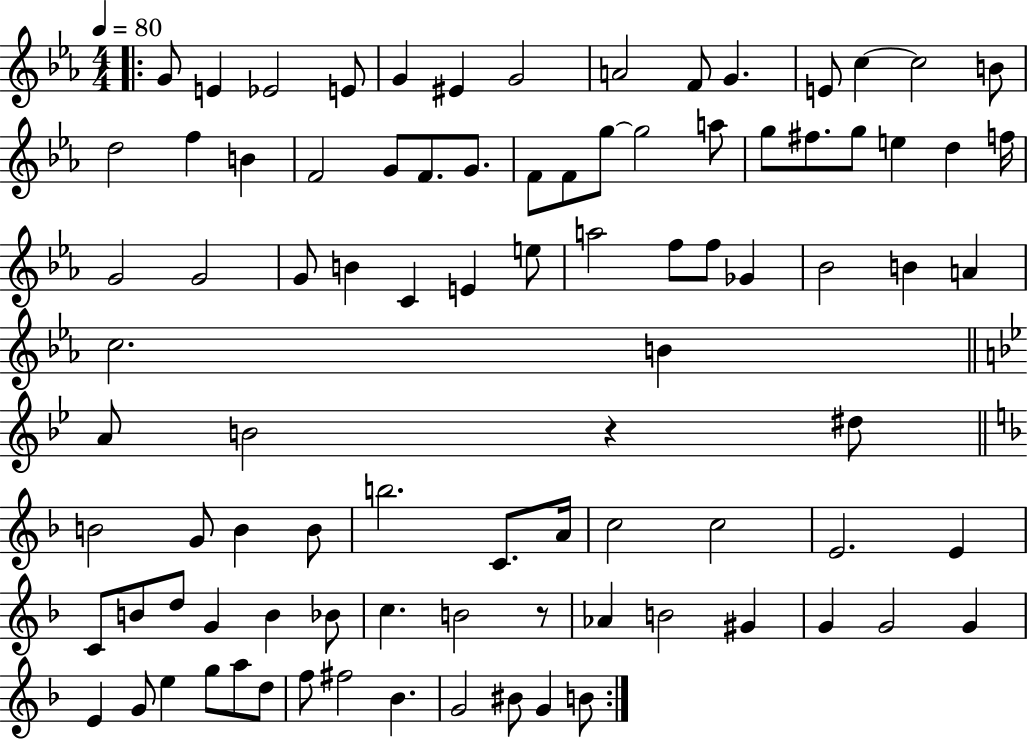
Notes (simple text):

G4/e E4/q Eb4/h E4/e G4/q E#4/q G4/h A4/h F4/e G4/q. E4/e C5/q C5/h B4/e D5/h F5/q B4/q F4/h G4/e F4/e. G4/e. F4/e F4/e G5/e G5/h A5/e G5/e F#5/e. G5/e E5/q D5/q F5/s G4/h G4/h G4/e B4/q C4/q E4/q E5/e A5/h F5/e F5/e Gb4/q Bb4/h B4/q A4/q C5/h. B4/q A4/e B4/h R/q D#5/e B4/h G4/e B4/q B4/e B5/h. C4/e. A4/s C5/h C5/h E4/h. E4/q C4/e B4/e D5/e G4/q B4/q Bb4/e C5/q. B4/h R/e Ab4/q B4/h G#4/q G4/q G4/h G4/q E4/q G4/e E5/q G5/e A5/e D5/e F5/e F#5/h Bb4/q. G4/h B#4/e G4/q B4/e